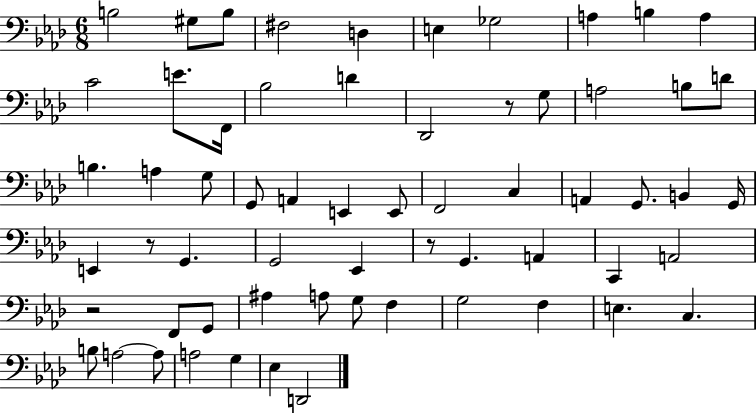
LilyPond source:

{
  \clef bass
  \numericTimeSignature
  \time 6/8
  \key aes \major
  b2 gis8 b8 | fis2 d4 | e4 ges2 | a4 b4 a4 | \break c'2 e'8. f,16 | bes2 d'4 | des,2 r8 g8 | a2 b8 d'8 | \break b4. a4 g8 | g,8 a,4 e,4 e,8 | f,2 c4 | a,4 g,8. b,4 g,16 | \break e,4 r8 g,4. | g,2 ees,4 | r8 g,4. a,4 | c,4 a,2 | \break r2 f,8 g,8 | ais4 a8 g8 f4 | g2 f4 | e4. c4. | \break b8 a2~ a8 | a2 g4 | ees4 d,2 | \bar "|."
}